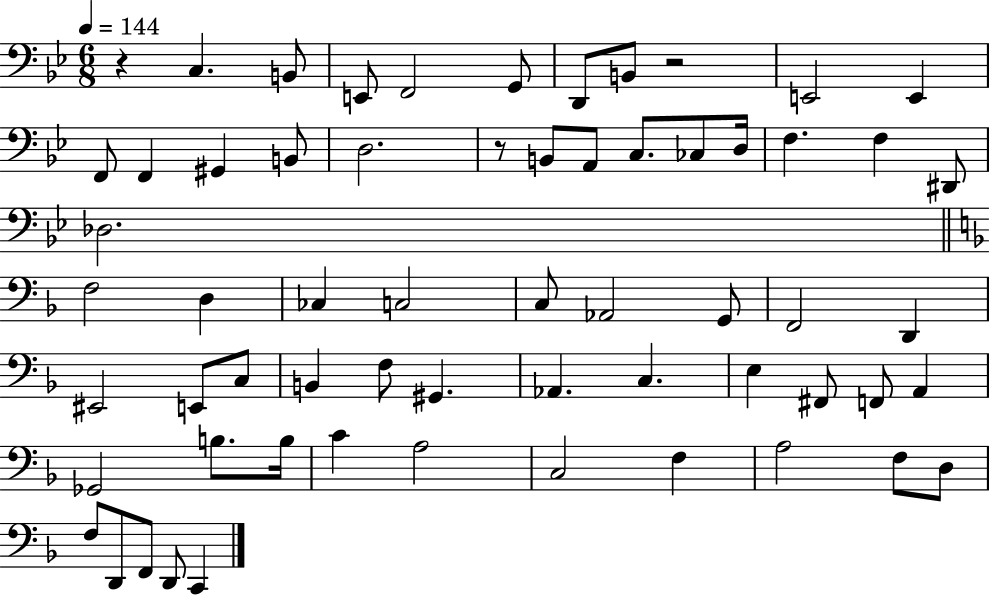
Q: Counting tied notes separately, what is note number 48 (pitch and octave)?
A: C4